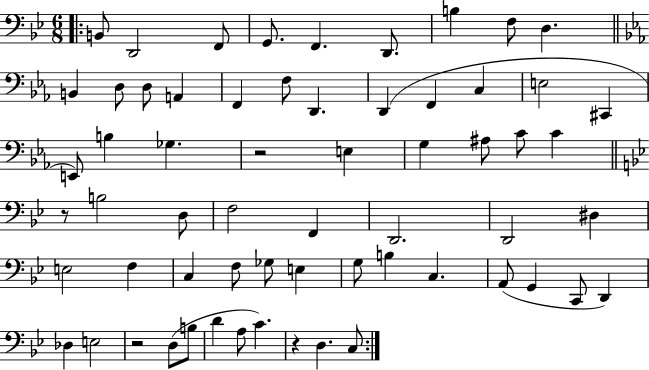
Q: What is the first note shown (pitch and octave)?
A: B2